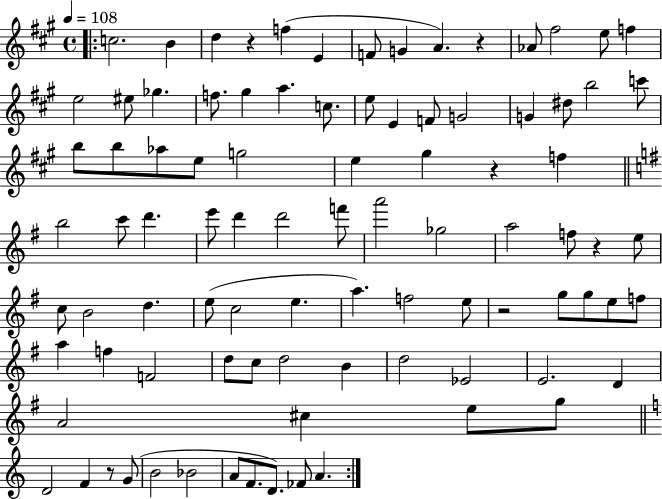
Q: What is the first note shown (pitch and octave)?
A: C5